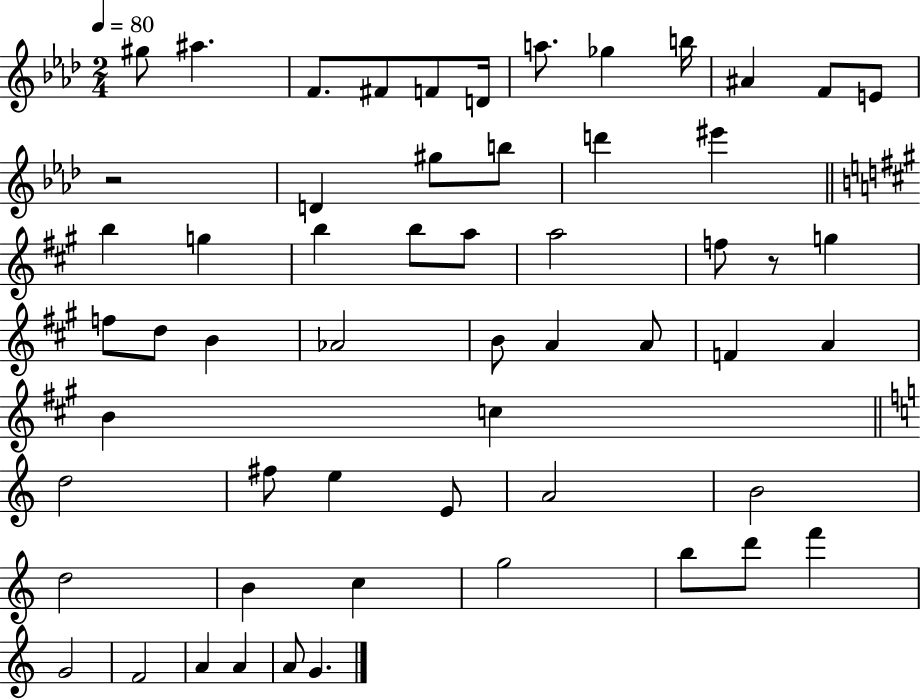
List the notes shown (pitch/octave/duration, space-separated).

G#5/e A#5/q. F4/e. F#4/e F4/e D4/s A5/e. Gb5/q B5/s A#4/q F4/e E4/e R/h D4/q G#5/e B5/e D6/q E#6/q B5/q G5/q B5/q B5/e A5/e A5/h F5/e R/e G5/q F5/e D5/e B4/q Ab4/h B4/e A4/q A4/e F4/q A4/q B4/q C5/q D5/h F#5/e E5/q E4/e A4/h B4/h D5/h B4/q C5/q G5/h B5/e D6/e F6/q G4/h F4/h A4/q A4/q A4/e G4/q.